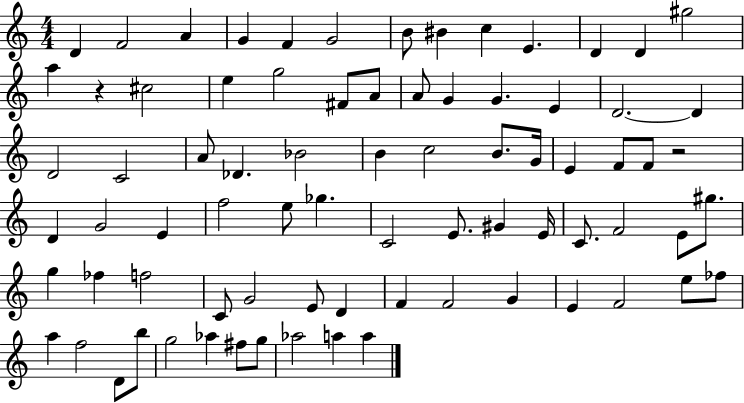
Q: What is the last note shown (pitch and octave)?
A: A5